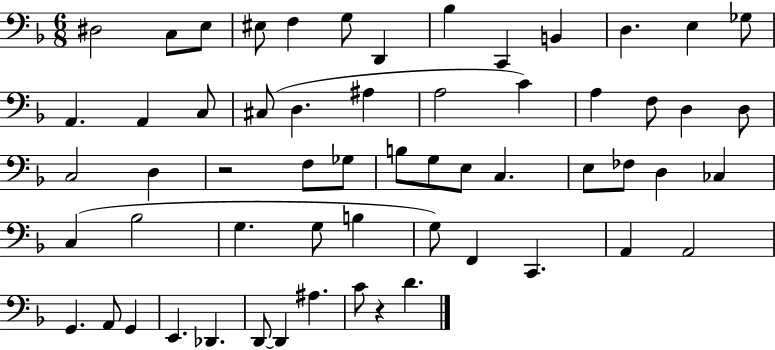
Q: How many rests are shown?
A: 2